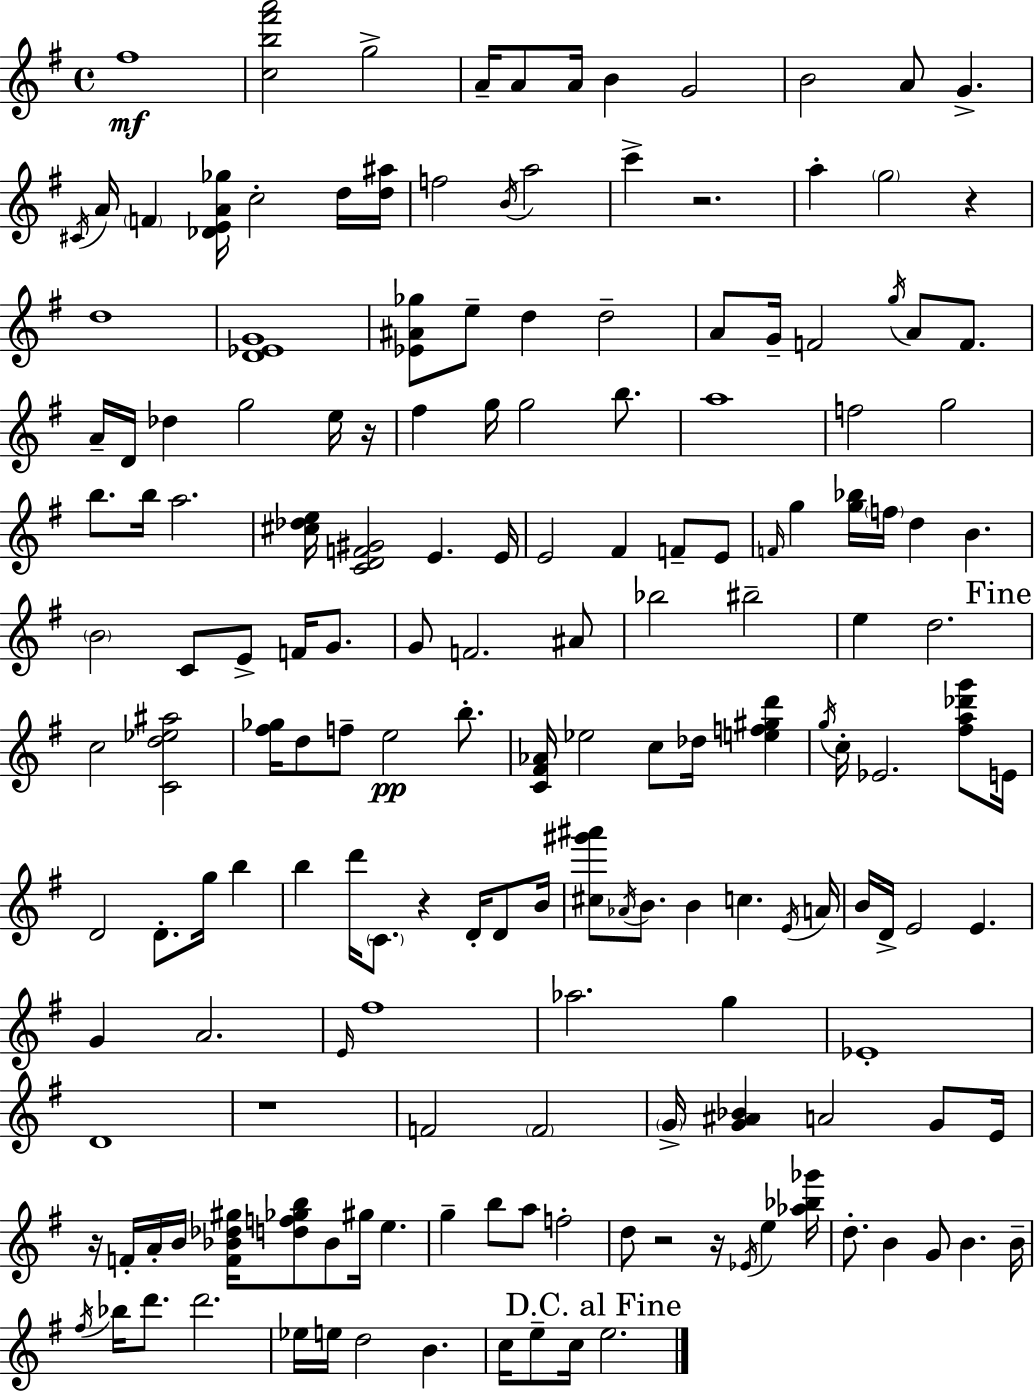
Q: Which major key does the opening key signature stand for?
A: G major